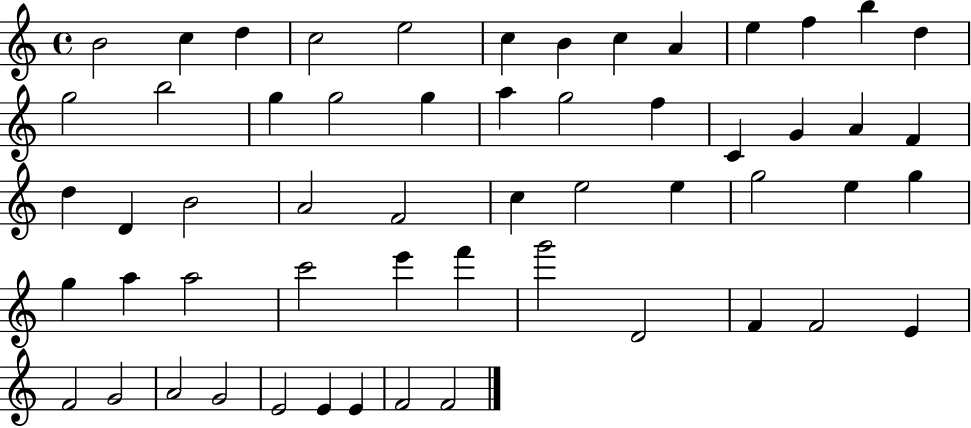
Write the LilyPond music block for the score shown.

{
  \clef treble
  \time 4/4
  \defaultTimeSignature
  \key c \major
  b'2 c''4 d''4 | c''2 e''2 | c''4 b'4 c''4 a'4 | e''4 f''4 b''4 d''4 | \break g''2 b''2 | g''4 g''2 g''4 | a''4 g''2 f''4 | c'4 g'4 a'4 f'4 | \break d''4 d'4 b'2 | a'2 f'2 | c''4 e''2 e''4 | g''2 e''4 g''4 | \break g''4 a''4 a''2 | c'''2 e'''4 f'''4 | g'''2 d'2 | f'4 f'2 e'4 | \break f'2 g'2 | a'2 g'2 | e'2 e'4 e'4 | f'2 f'2 | \break \bar "|."
}